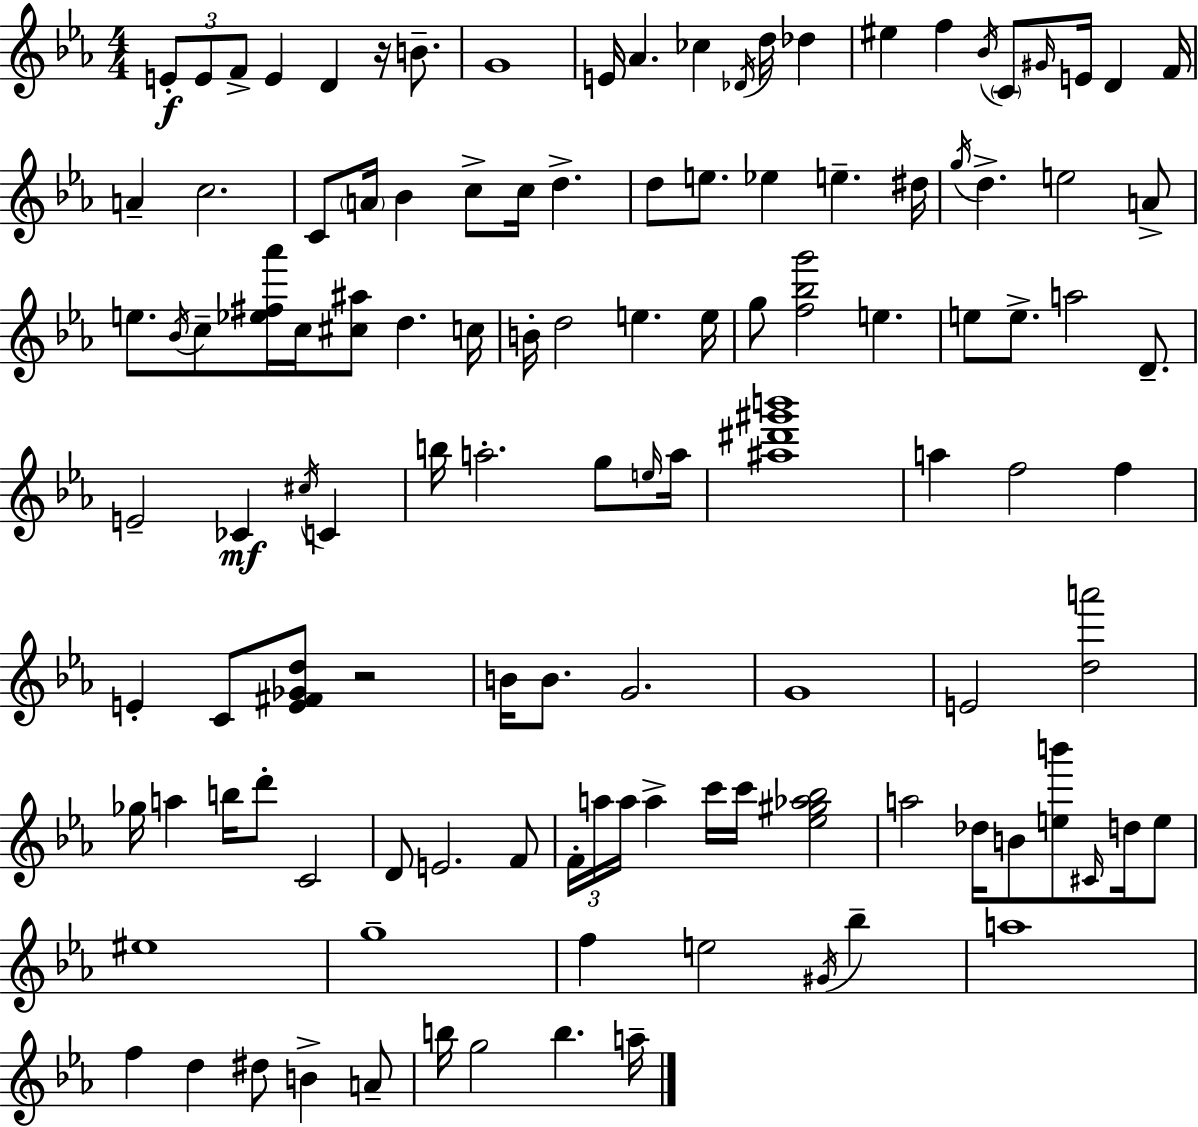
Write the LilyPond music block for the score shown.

{
  \clef treble
  \numericTimeSignature
  \time 4/4
  \key c \minor
  \tuplet 3/2 { e'8-.\f e'8 f'8-> } e'4 d'4 r16 b'8.-- | g'1 | e'16 aes'4. ces''4 \acciaccatura { des'16 } d''16 des''4 | eis''4 f''4 \acciaccatura { bes'16 } \parenthesize c'8 \grace { gis'16 } e'16 d'4 f'16 | \break a'4-- c''2. | c'8 \parenthesize a'16 bes'4 c''8-> c''16 d''4.-> | d''8 e''8. ees''4 e''4.-- dis''16 | \acciaccatura { g''16 } d''4.-> e''2 a'8-> | \break e''8. \acciaccatura { bes'16 } c''8-- <ees'' fis'' aes'''>16 c''16 <cis'' ais''>8 d''4. c''16 | b'16-. d''2 e''4. e''16 | g''8 <f'' bes'' g'''>2 e''4. | e''8 e''8.-> a''2 d'8.-- | \break e'2-- ces'4\mf \acciaccatura { cis''16 } c'4 | b''16 a''2.-. g''8 \grace { e''16 } a''16 | <ais'' dis''' gis''' b'''>1 | a''4 f''2 f''4 | \break e'4-. c'8 <e' fis' ges' d''>8 r2 | b'16 b'8. g'2. | g'1 | e'2 <d'' a'''>2 | \break ges''16 a''4 b''16 d'''8-. c'2 | d'8 e'2. f'8 | \tuplet 3/2 { f'16-. a''16 a''16 } a''4-> c'''16 c'''16 <ees'' gis'' aes'' bes''>2 | a''2 des''16 b'8 <e'' b'''>8 \grace { cis'16 } d''16 e''8 | \break eis''1 | g''1-- | f''4 e''2 \acciaccatura { gis'16 } bes''4-- | a''1 | \break f''4 d''4 dis''8 b'4-> a'8-- | b''16 g''2 b''4. a''16-- | \bar "|."
}